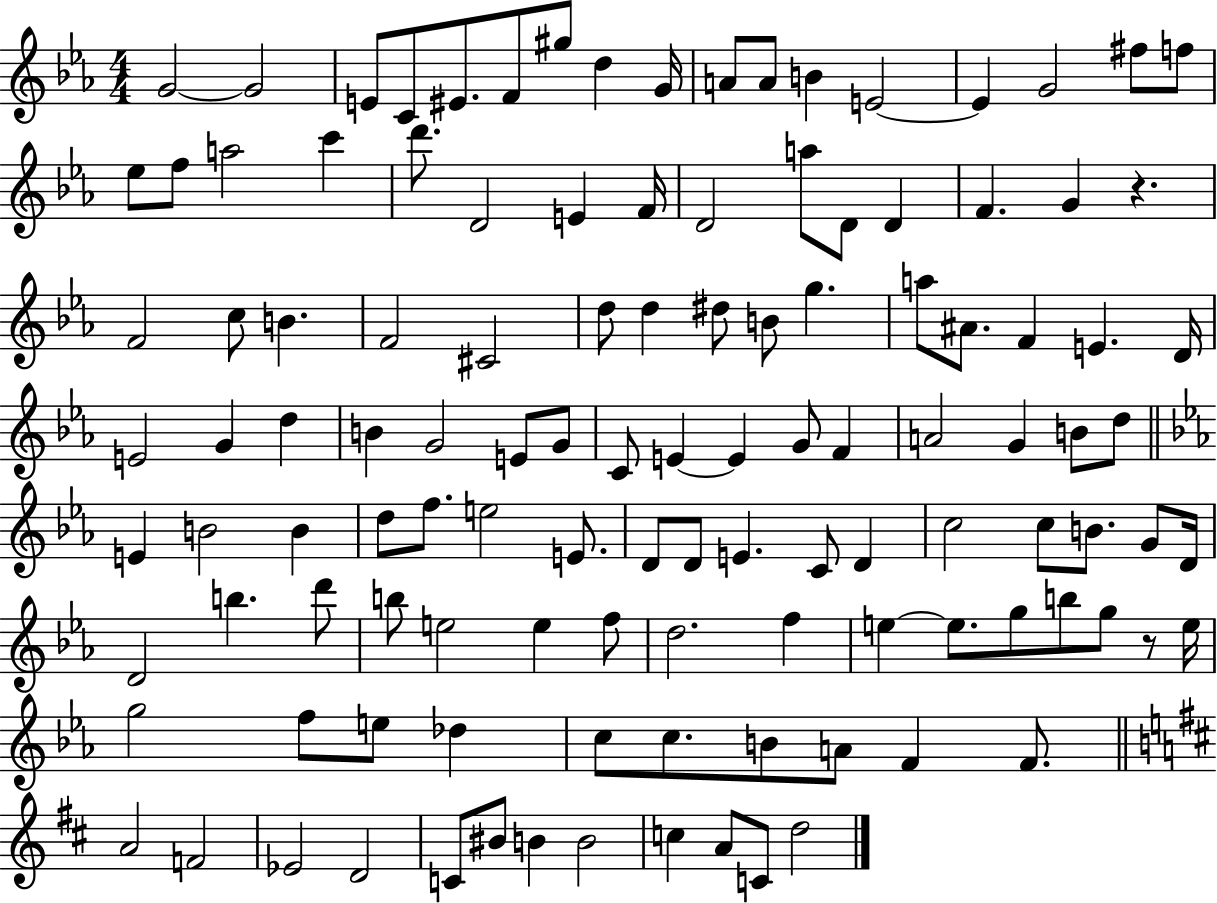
X:1
T:
M:4/4
L:1/8
K:Eb
G4- G4 | =E C ^E3/2 F ^g d2 =G/2 | =A =A =B2 =E4- | =E2 G4 ^f =f |
e f =a4 c'2 | d'3/2 D4 =E2 F/2 | D4 =a D D2 | F3 G2 z3 |
F4 c =B3 | F4 ^C4 | d d2 ^d =B g3 | =a ^A3/2 F2 =E3 D/2 |
=E4 G2 d2 | =B2 G4 =E G | C =E2- =E2 G F2 | =A4 G2 =B d ||
K:Cm
=E2 =B4 =B2 | d f3/2 =e4 =E3/2 | D D =E3 C D2 | c4 c =B3/2 G D/2 |
D4 =b3 d' | =b =e4 =e2 f | d6 f2 | =e2- =e3/2 g =b g z =e/2 |
g4 f =e _d2 | c c3/2 =B =A F2 F3/2 ||
K:D
A4 =F4 | _E4 D4 | =C ^B =B2 =B4 | =c2 A =C d4 |]